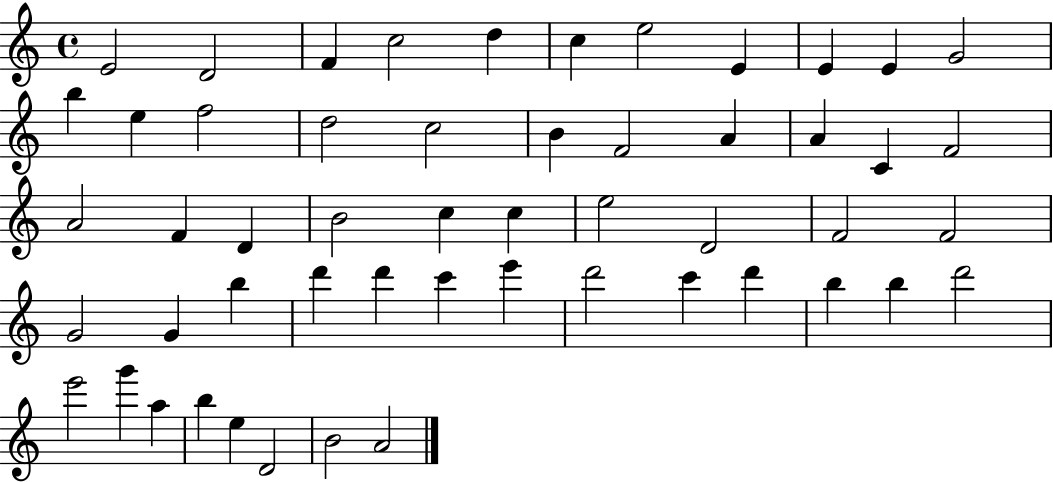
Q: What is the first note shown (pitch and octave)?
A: E4